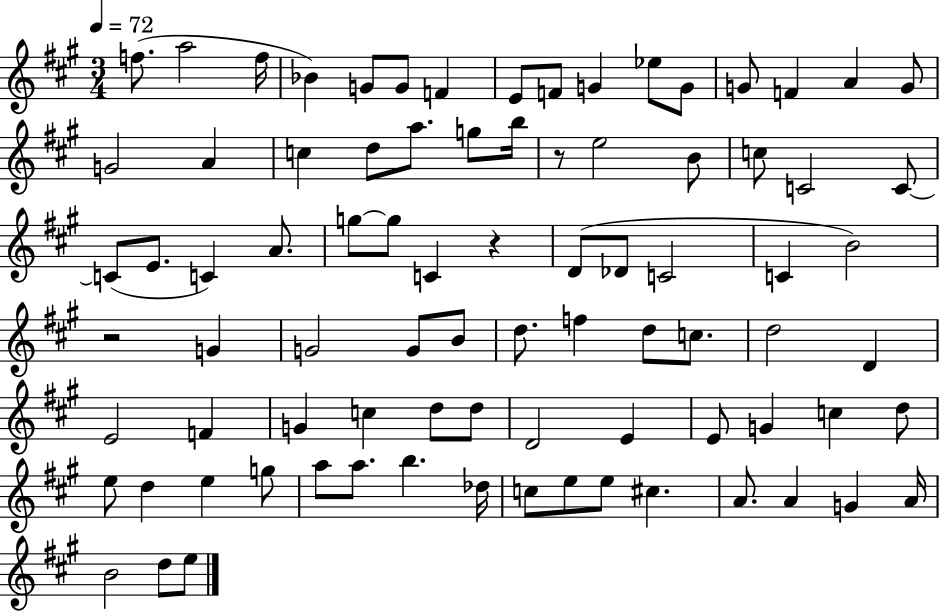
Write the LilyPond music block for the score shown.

{
  \clef treble
  \numericTimeSignature
  \time 3/4
  \key a \major
  \tempo 4 = 72
  f''8.( a''2 f''16 | bes'4) g'8 g'8 f'4 | e'8 f'8 g'4 ees''8 g'8 | g'8 f'4 a'4 g'8 | \break g'2 a'4 | c''4 d''8 a''8. g''8 b''16 | r8 e''2 b'8 | c''8 c'2 c'8~ | \break c'8( e'8. c'4) a'8. | g''8~ g''8 c'4 r4 | d'8( des'8 c'2 | c'4 b'2) | \break r2 g'4 | g'2 g'8 b'8 | d''8. f''4 d''8 c''8. | d''2 d'4 | \break e'2 f'4 | g'4 c''4 d''8 d''8 | d'2 e'4 | e'8 g'4 c''4 d''8 | \break e''8 d''4 e''4 g''8 | a''8 a''8. b''4. des''16 | c''8 e''8 e''8 cis''4. | a'8. a'4 g'4 a'16 | \break b'2 d''8 e''8 | \bar "|."
}